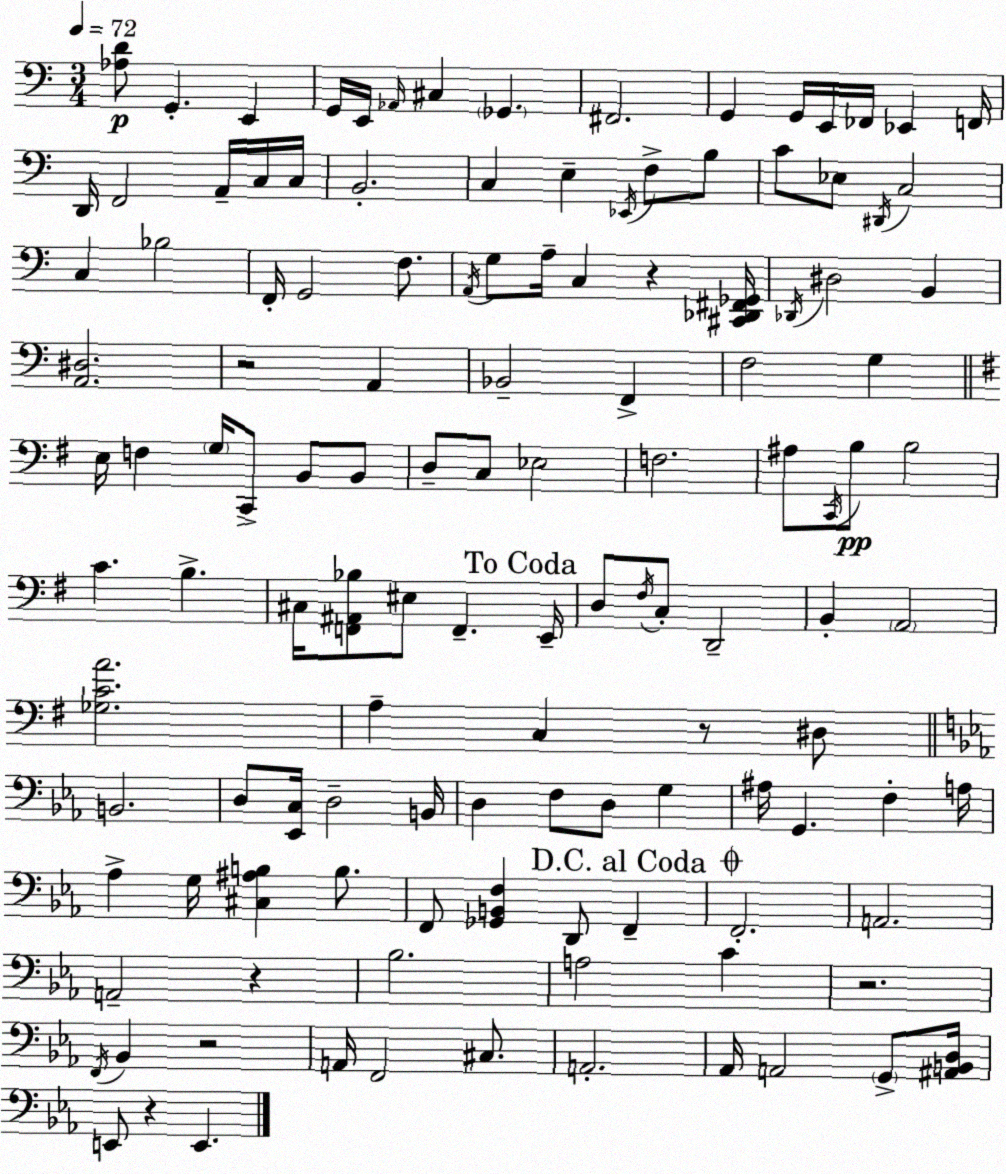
X:1
T:
M:3/4
L:1/8
Q:1/4=72
K:C clef=bass
!p![_A,D] .G,,3 E,,2 | G,,/2 E,,/2 {_A,,/2} ^C,2 _G,,3 | ^F,,6 | G,,2 G,,/2 E,,/2 _F,,/2 _E,,2 =F,,/2 |
D,,/2 F,,4 !tenuto!A,,/2 C,/2 C,/2 | .B,,6 | C,2 !tenuto!E,2 {/_E,,/2} !accent!F, B, | C _E, {/^D,,/2} C,4 |
C,2 _B,4 | .F,,/2 G,,4 F,3/2 | {/A,,/2} G, !tenuto!A,/2 C,2 z2 [^C,,_D,,^F,,_G,,]/2 | {/_D,,/2} ^D,4 B,,2 |
[A,,^D,]6 | z4 A,,2 | !tenuto!_B,,4 !accent!F,,2 | F,4 G,2 ||
K:Em clef=bass
E,/2 =F,2 G,/2 !accent!C,, B,, B,, | !tenuto!D, C, _E,4 | =F,6 | ^A, {/C,,/2} !pp!B, B,4 |
C3 !accent!B,3 | ^C,/2 [=F,,^A,,_B,] ^E, !tenuto!=F,,3 !tenuto!=E,,/2 "^To Coda"| D, {/F,/2} .C, !tenuto!D,,4 | .B,,2 A,,4 |
[_G,CA]6 | !tenuto!A,2 C,2 z ^D, ||
K:Eb clef=bass
=B,,6 | D, [E,,C,]/2 !tenuto!D,4 =B,,/2 | D,2 F, D, G,2 | ^A,/2 G,,3 .F,2 =A,/2 |
!accent!A,2 G,/2 [^C,^A,=B,]2 =B,3/2 | F,, [_G,,=B,,F,]2 D,, !tenuto!F,,2 "^D.C. al Coda"| !coda!.F,,6 | =A,,6 |
!tenuto!=A,,4 z2 | B,6 | =A,4 C2 | z6 |
{/F,,/2} B,,2 z4 | =A,,/2 F,,4 ^C,3/2 | .=A,,6 | A,,/2 =A,,4 !accent!G,, [^A,,=B,,D,]/2 |
=E,, z2 =E,,3 |]